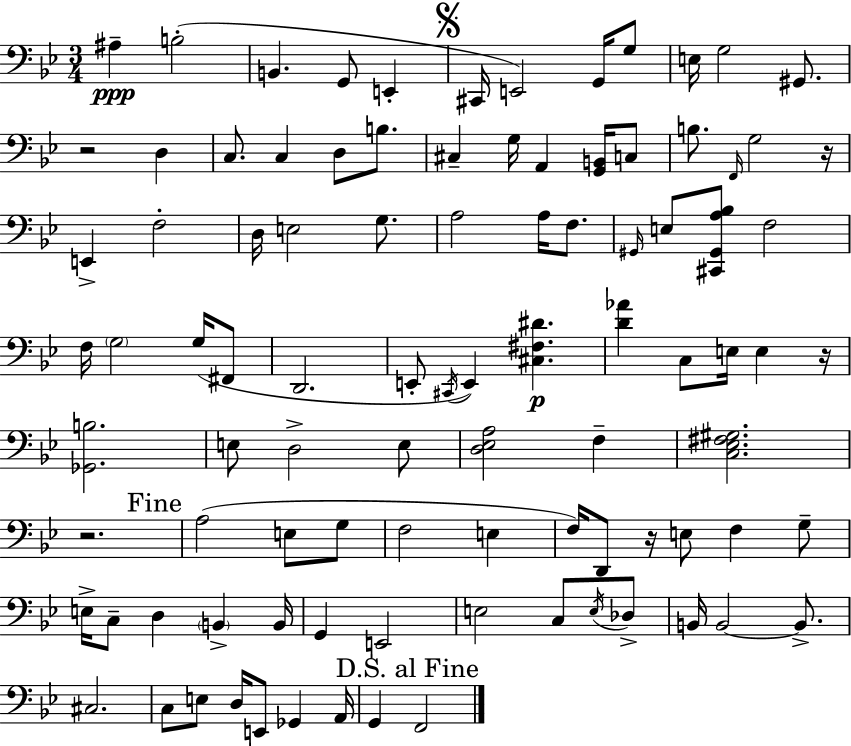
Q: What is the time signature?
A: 3/4